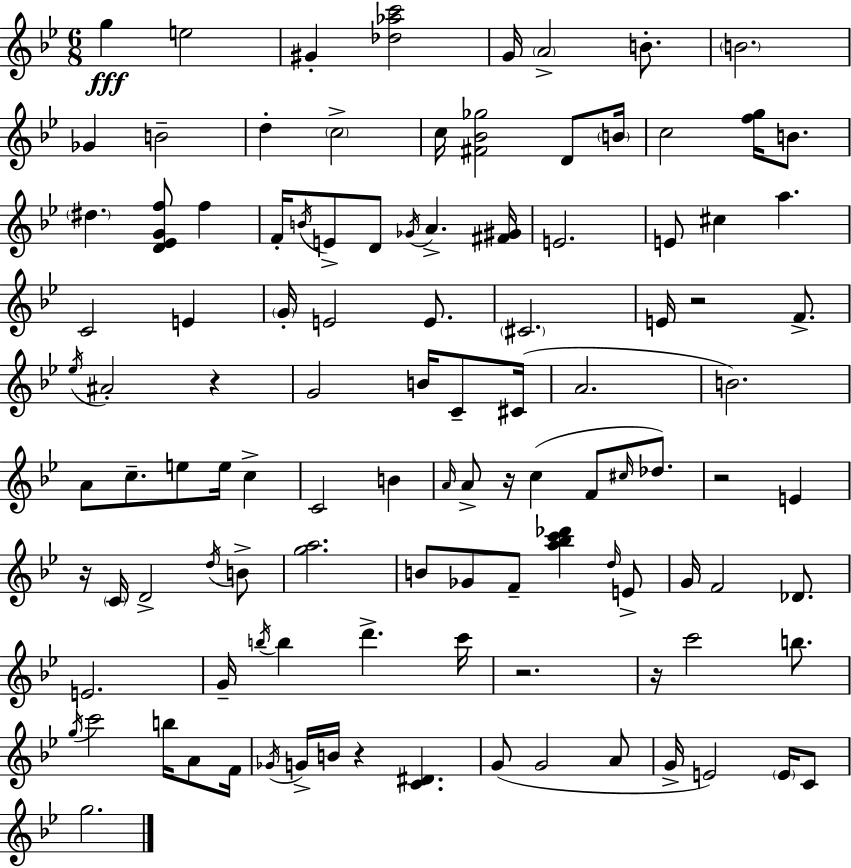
G5/q E5/h G#4/q [Db5,Ab5,C6]/h G4/s A4/h B4/e. B4/h. Gb4/q B4/h D5/q C5/h C5/s [F#4,Bb4,Gb5]/h D4/e B4/s C5/h [F5,G5]/s B4/e. D#5/q. [D4,Eb4,G4,F5]/e F5/q F4/s {B4/s} E4/e D4/e {Gb4/s} A4/q. [F#4,G#4]/s E4/h. E4/e C#5/q A5/q. C4/h E4/q G4/s E4/h E4/e. C#4/h. E4/s R/h F4/e. {Eb5/s} A#4/h R/q G4/h B4/s C4/e C#4/s A4/h. B4/h. A4/e C5/e. E5/e E5/s C5/q C4/h B4/q {A4/s} A4/e R/s C5/q F4/e {C#5/s} Db5/e. R/h E4/q R/s C4/s D4/h {D5/s} B4/e [G5,A5]/h. B4/e Gb4/e F4/e [A5,Bb5,C6,Db6]/q {D5/s} E4/e G4/s F4/h Db4/e. E4/h. G4/s {B5/s} B5/q D6/q. C6/s R/h. R/s C6/h B5/e. {G5/s} C6/h B5/s A4/e F4/s {Gb4/s} G4/s B4/s R/q [C4,D#4]/q. G4/e G4/h A4/e G4/s E4/h E4/s C4/e G5/h.